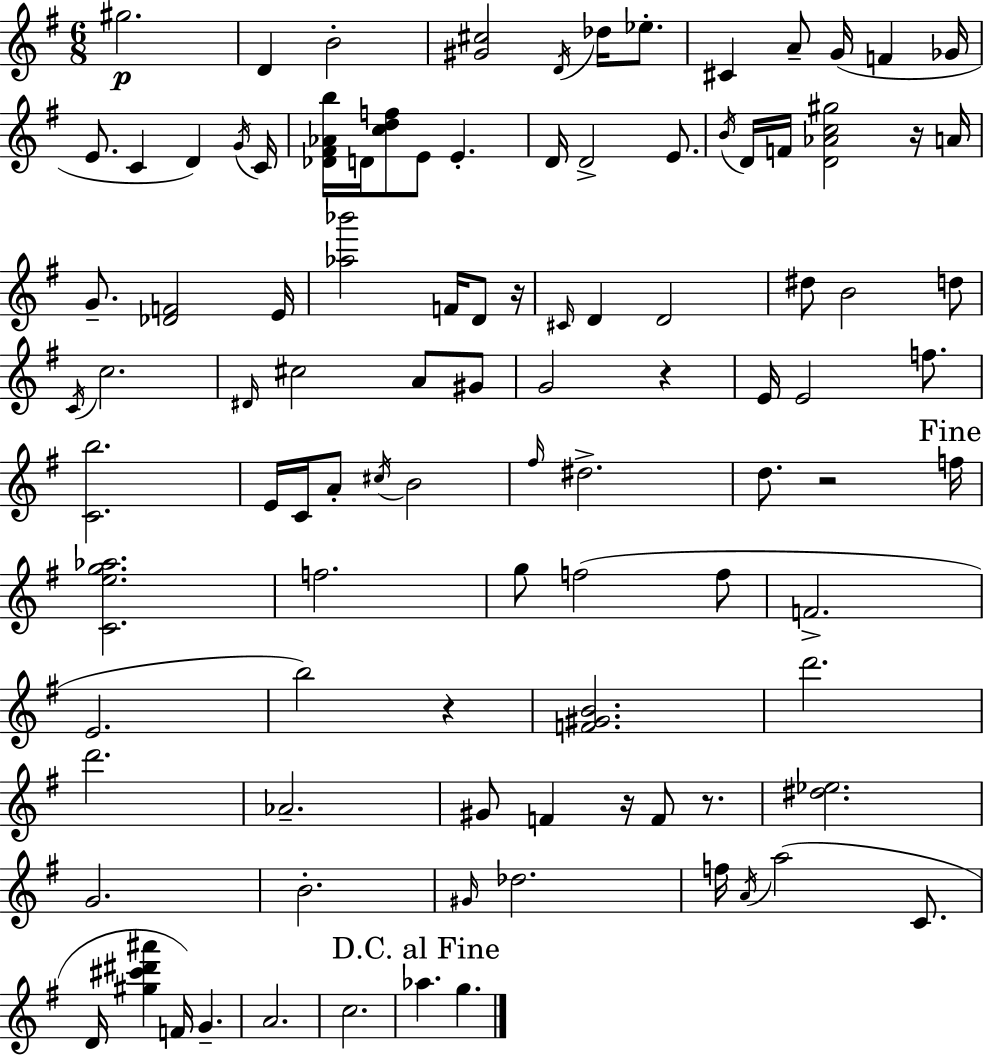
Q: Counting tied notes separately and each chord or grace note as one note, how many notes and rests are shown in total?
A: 101